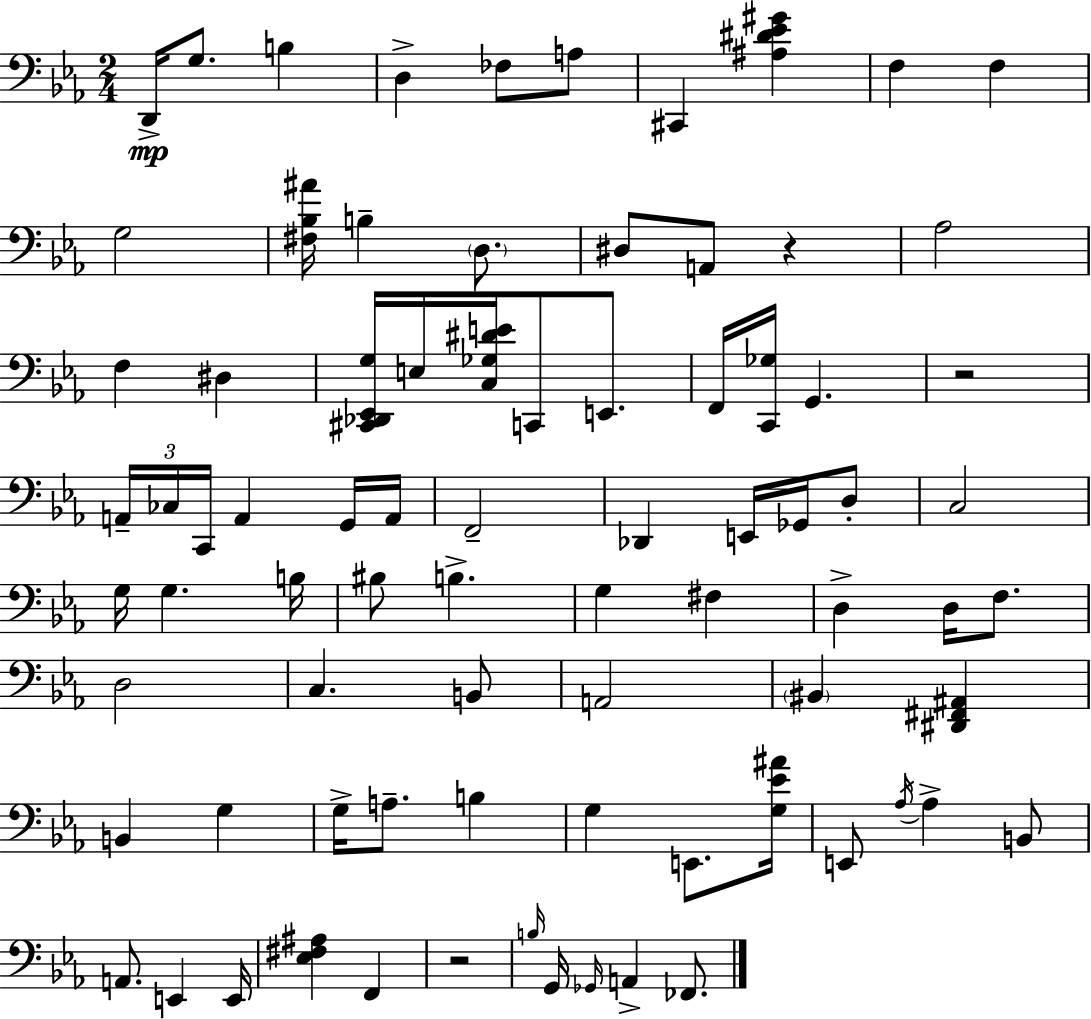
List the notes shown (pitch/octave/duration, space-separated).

D2/s G3/e. B3/q D3/q Fb3/e A3/e C#2/q [A#3,D#4,Eb4,G#4]/q F3/q F3/q G3/h [F#3,Bb3,A#4]/s B3/q D3/e. D#3/e A2/e R/q Ab3/h F3/q D#3/q [C#2,Db2,Eb2,G3]/s E3/s [C3,Gb3,D#4,E4]/s C2/e E2/e. F2/s [C2,Gb3]/s G2/q. R/h 3(A2/s Cb3/s C2/s) A2/q G2/s A2/s F2/h Db2/q E2/s Gb2/s D3/e C3/h G3/s G3/q. B3/s B#3/e B3/q. G3/q F#3/q D3/q D3/s F3/e. D3/h C3/q. B2/e A2/h B#2/q [D#2,F#2,A#2]/q B2/q G3/q G3/s A3/e. B3/q G3/q E2/e. [G3,Eb4,A#4]/s E2/e {Ab3/s} Ab3/q B2/e A2/e. E2/q E2/s [Eb3,F#3,A#3]/q F2/q R/h {B3/s} G2/s {Gb2/s} A2/q Fb2/e.